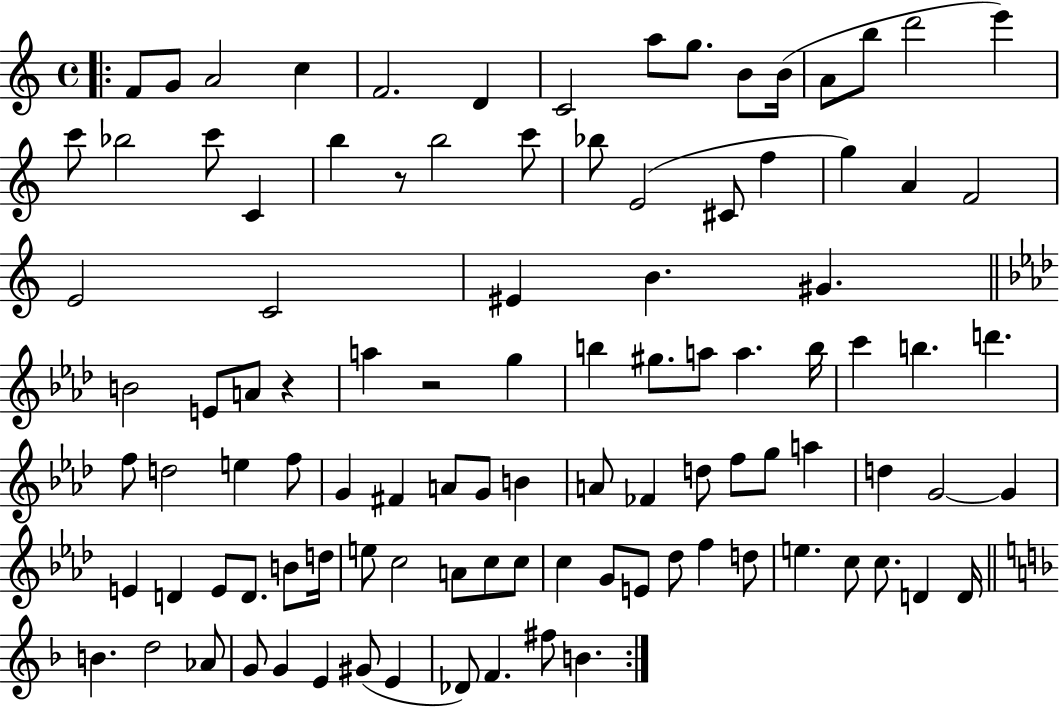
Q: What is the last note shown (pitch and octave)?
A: B4